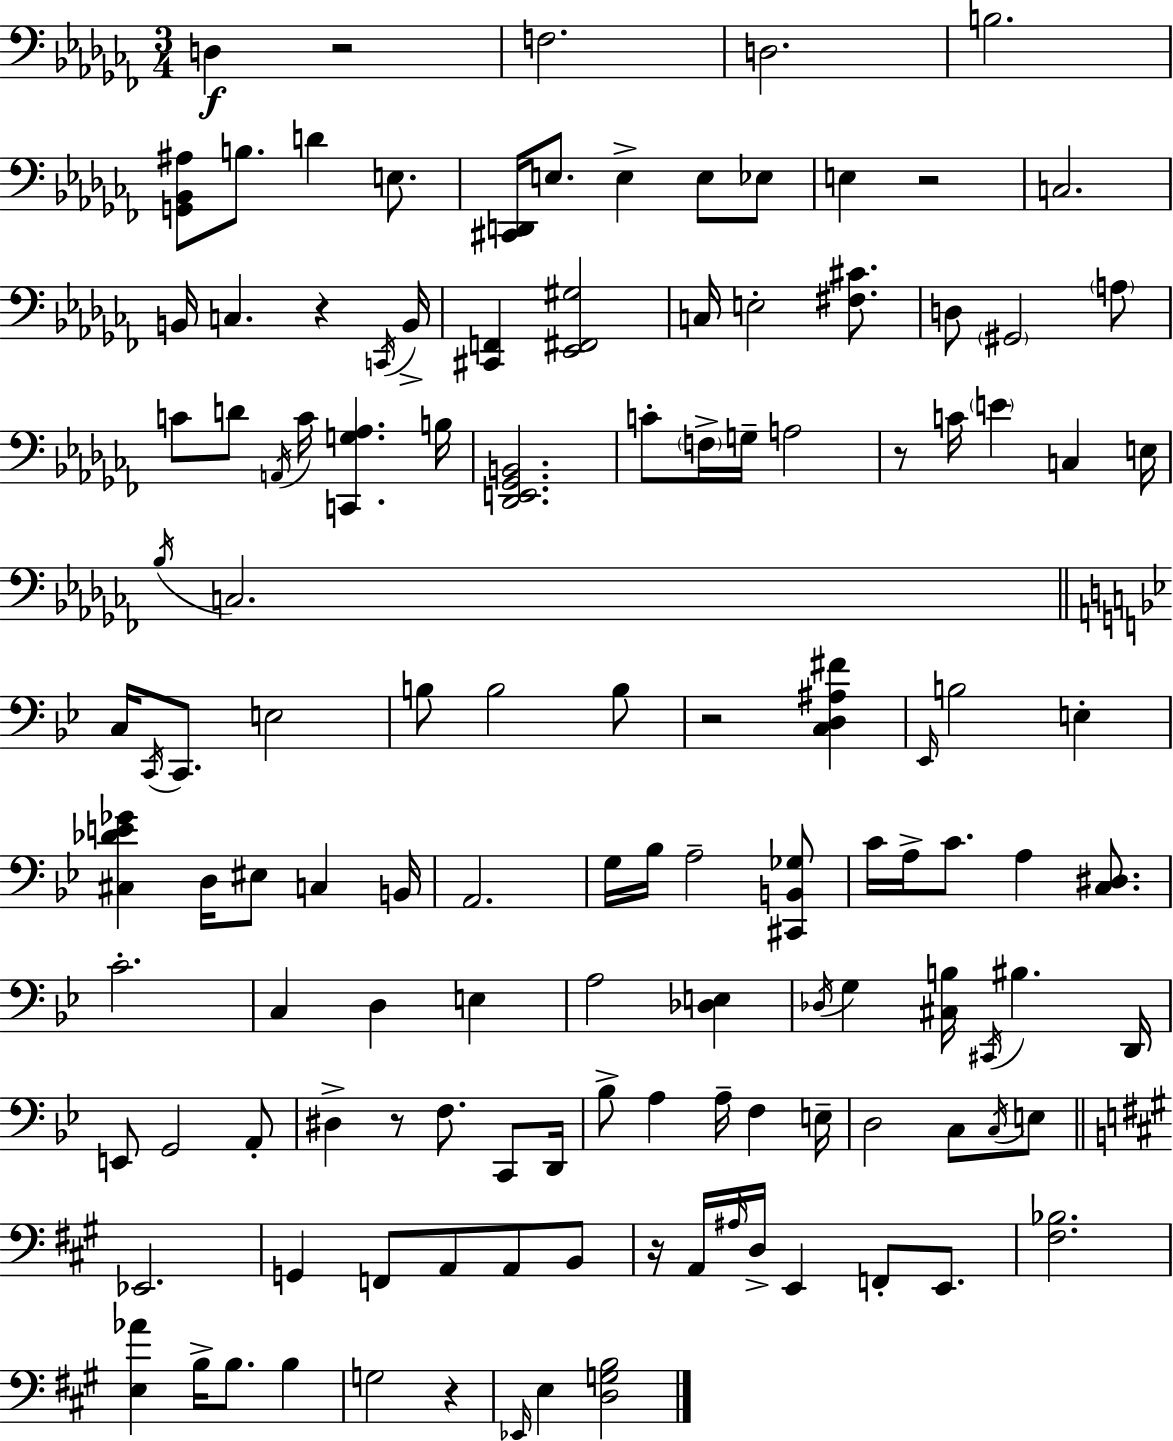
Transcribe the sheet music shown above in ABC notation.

X:1
T:
M:3/4
L:1/8
K:Abm clef=bass
!f!=D,2 z4 | =F,6 | =D,6 | =B,6 |
[=G,,B,,^A,] =B,3/2 =D2 =E,3/2 | [^C,,=D,,]/2 =E,3/2 !accent!=E,2 =E, _E, | =E,2 z4 | =C,6 |
=B,,/2 =C,3 z2 {/=C,,/2} !accent!=B,,/2 | [^C,,=F,,]2 [E,,^F,,^G,]4 | =C,/2 .=E,4 [^F,^C]3/2 | =D, ^G,,4 =A, |
=C =D {/=A,,/2} =C/2 [=C,,=G,_A,]3 =B,/2 | [D,,=E,,G,,=B,,]6 | .=C !accent!=F,/2 !tenuto!=G,/2 =A,4 | z =C/2 =E2 =C,2 =E,/2 |
{/B,/2} =C,6 ||
K:Gm clef=bass
C,/2 {/C,,/2} C,,3/2 =E,4 | =B, =B,4 =B, | z4 [C,D,^A,^F]2 | {E,,/2} =B,4 .=E,2 |
[^C,_D=E_G]2 =D,/2 ^E, =C,2 =B,,/2 | A,,6 | G,/2 B,/2 !tenuto!A,4 [^C,,=B,,_G,] | C/2 !accent!A,/2 C3/2 A,2 [C,^D,]3/2 |
.C6 | C,2 D,2 =E,2 | A,4 [_D,=E,]2 | {/_D,/2} G,2 [^C,=B,]/2 {/^C,,/2} ^B,3 =D,,/2 |
=E,, G,,4 .A,, | !accent!^D,2 z F,3/2 C,, =D,,/2 | !accent!B, A,2 !tenuto!A,/2 F,2 !tenuto!=E,/2 | D,4 C, {/C,/2} =E, ||
K:A clef=bass
_E,,6 | =G,,2 =F,, A,, A,, B,, | z/2 A,,/2 {^A,/2} !accent!D,/2 E,,2 .=F,, E,,3/2 | [F,_B,]6 |
[E,_A]2 !accent!B,/2 B,3/2 B,2 | =G,4 z2 | {_E,,/2} =E,2 [D,=G,B,]4 |]